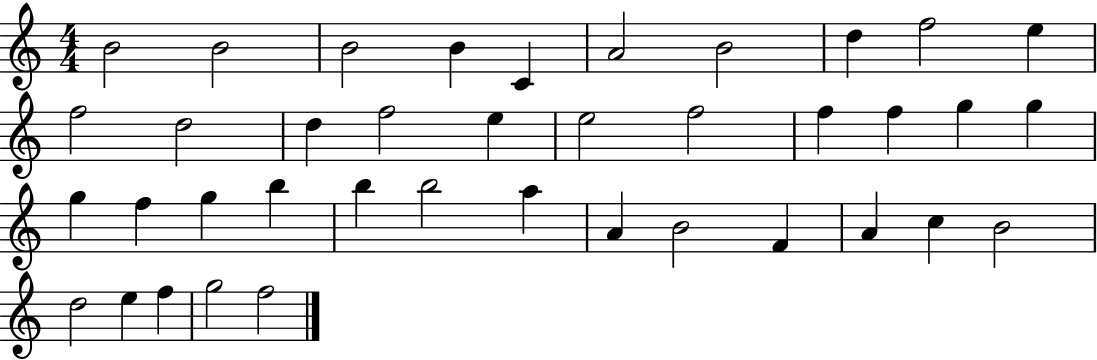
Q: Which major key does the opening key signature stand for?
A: C major